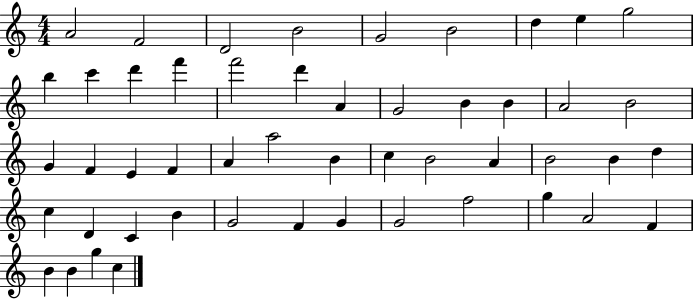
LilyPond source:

{
  \clef treble
  \numericTimeSignature
  \time 4/4
  \key c \major
  a'2 f'2 | d'2 b'2 | g'2 b'2 | d''4 e''4 g''2 | \break b''4 c'''4 d'''4 f'''4 | f'''2 d'''4 a'4 | g'2 b'4 b'4 | a'2 b'2 | \break g'4 f'4 e'4 f'4 | a'4 a''2 b'4 | c''4 b'2 a'4 | b'2 b'4 d''4 | \break c''4 d'4 c'4 b'4 | g'2 f'4 g'4 | g'2 f''2 | g''4 a'2 f'4 | \break b'4 b'4 g''4 c''4 | \bar "|."
}